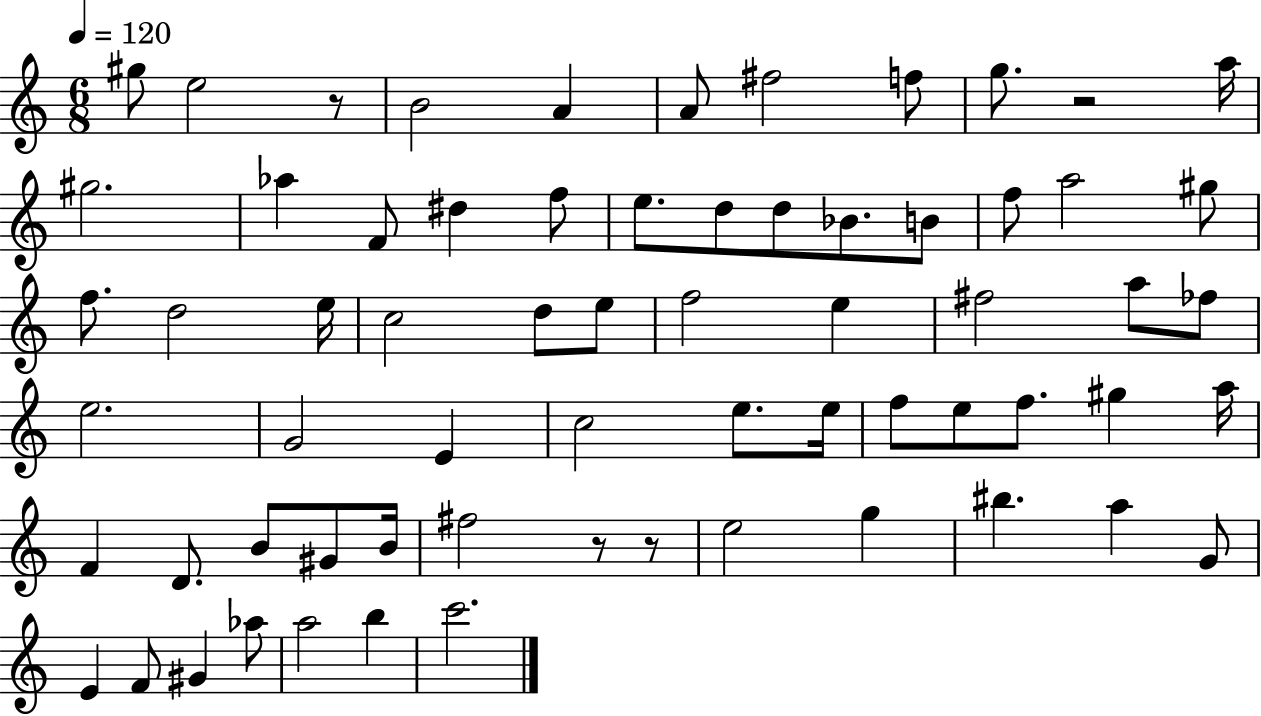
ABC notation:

X:1
T:
M:6/8
L:1/8
Q:1/4=120
K:C
^g e4 z | B4 A2 | A ^f4 =f | g3/2 z4 a/2 |
^g6 | _a2 F ^d2 f | e3/2 d d _B3/2 =B | f a4 ^g |
f3/2 d4 e/2 | c4 d e | f4 e2 | ^f4 a _f |
e6 | G4 E2 | c4 e3/2 e/2 | f e f3/2 ^g2 a/2 |
F2 D3/2 B ^G B/2 | ^f4 z z | e4 g2 | ^b3 a2 G |
E2 F ^G2 _a | a4 b2 | c'6 |]